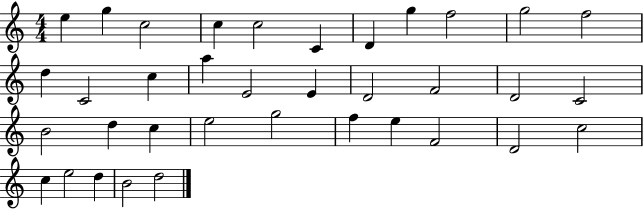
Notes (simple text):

E5/q G5/q C5/h C5/q C5/h C4/q D4/q G5/q F5/h G5/h F5/h D5/q C4/h C5/q A5/q E4/h E4/q D4/h F4/h D4/h C4/h B4/h D5/q C5/q E5/h G5/h F5/q E5/q F4/h D4/h C5/h C5/q E5/h D5/q B4/h D5/h